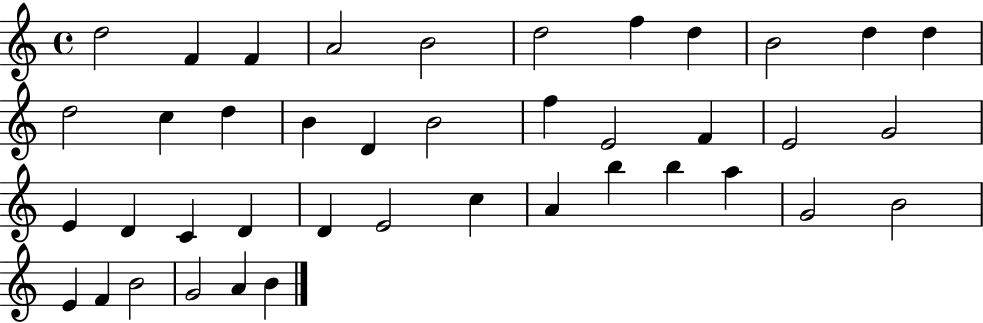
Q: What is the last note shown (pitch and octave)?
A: B4